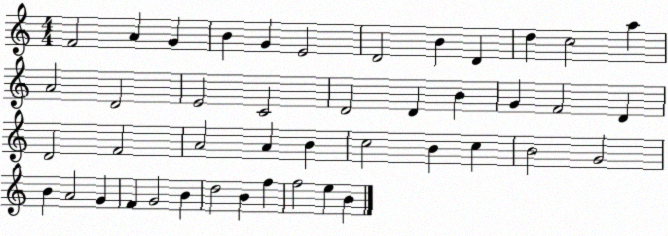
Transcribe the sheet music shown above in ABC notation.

X:1
T:
M:4/4
L:1/8
K:C
F4 A2 G2 | B2 G2 E4 | D4 B2 D2 | d2 c4 a2 |
A4 D4 | E4 C4 | D4 D2 B2 | G2 F4 D2 |
D4 F4 | A4 A2 B2 | c4 B2 c2 | B4 G4 |
B2 A4 G2 | F2 G4 B2 | d4 B2 f2 | f4 e2 B2 |]